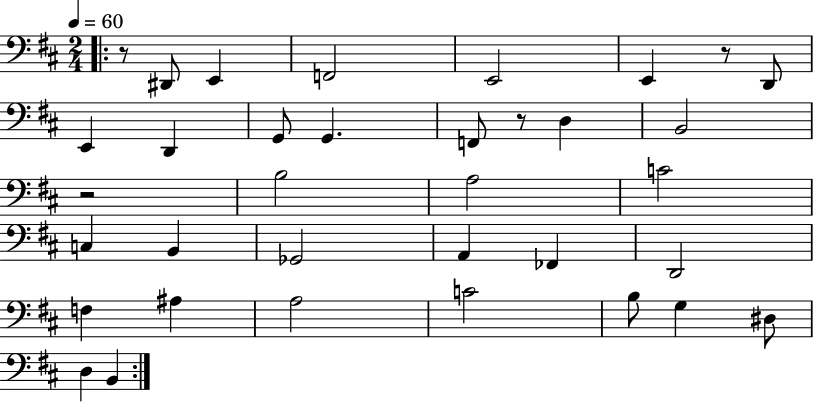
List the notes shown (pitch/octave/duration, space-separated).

R/e D#2/e E2/q F2/h E2/h E2/q R/e D2/e E2/q D2/q G2/e G2/q. F2/e R/e D3/q B2/h R/h B3/h A3/h C4/h C3/q B2/q Gb2/h A2/q Fb2/q D2/h F3/q A#3/q A3/h C4/h B3/e G3/q D#3/e D3/q B2/q